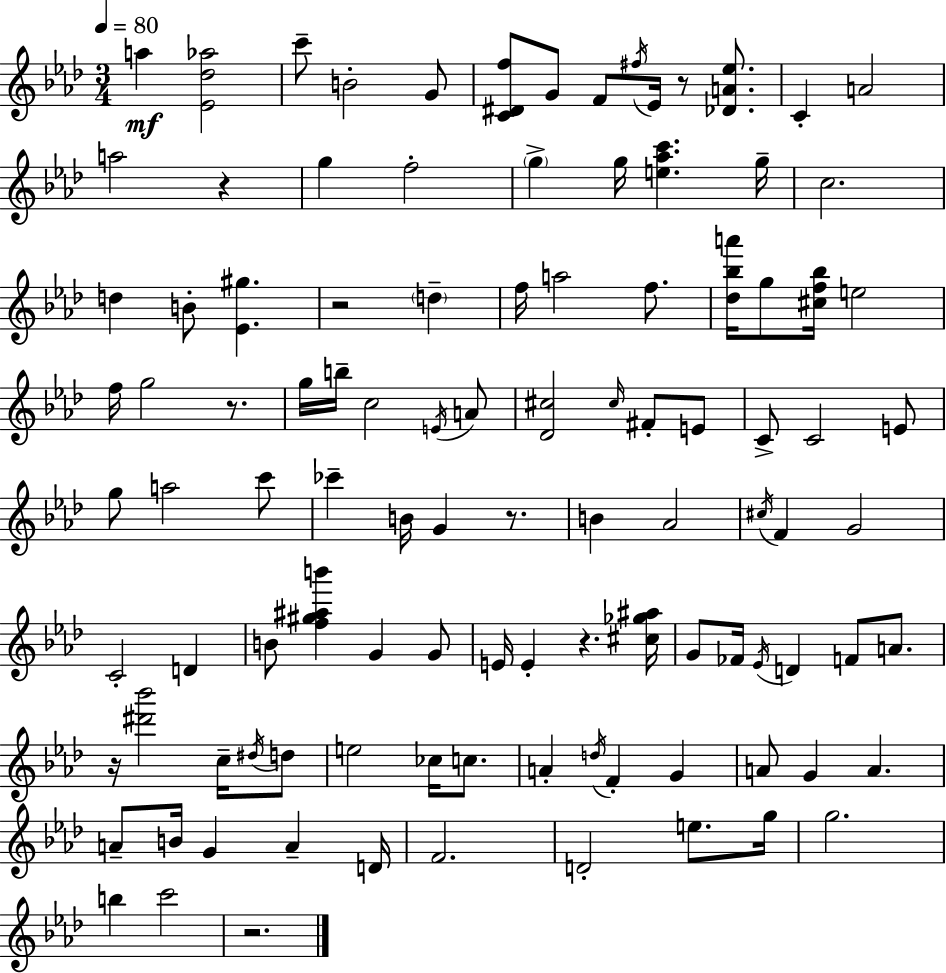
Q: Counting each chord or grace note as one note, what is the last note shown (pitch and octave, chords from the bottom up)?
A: C6